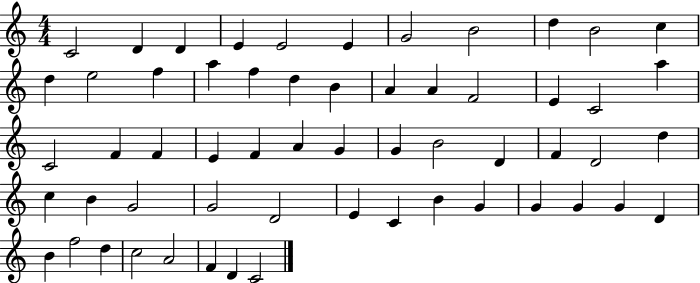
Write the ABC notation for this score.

X:1
T:
M:4/4
L:1/8
K:C
C4 D2 D2 | E2 E4 E2 | G4 B4 | d2 B4 c2 |
d2 e4 f2 | a2 f2 d2 B2 | A2 A2 F4 | E2 C4 a2 |
C4 F2 F2 | E2 F2 A2 G2 | G2 B4 D2 | F2 D4 d2 |
c2 B2 G4 | G4 D4 | E2 C2 B2 G2 | G2 G2 G2 D2 |
B2 f4 d2 | c4 A4 | F2 D2 C4 |]